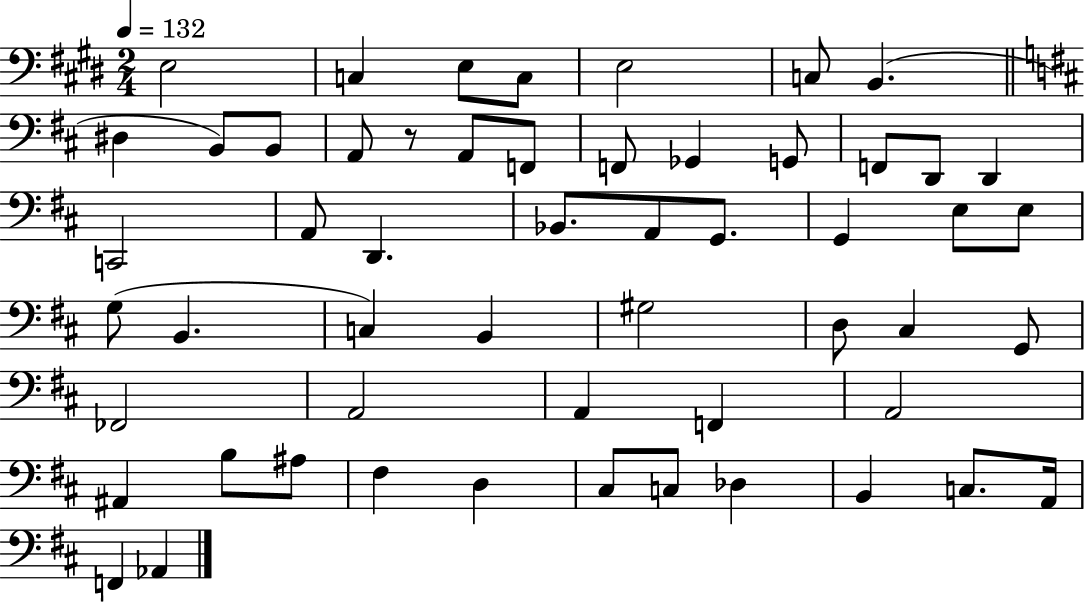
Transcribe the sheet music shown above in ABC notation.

X:1
T:
M:2/4
L:1/8
Q:1/4=132
K:E clef=bass
E,4 | =C,2 E, =C, | E,4 | =C, (B,,3 ||
K:Bm clef=bass
^D,2 B,,) B,, | A,, z A,, =F,, | =F,, _G,,2 =G,, | =F,, D,, D,,2 |
=C,,4 | A,, D,,3 | _B,,3/2 A,, G,,3/2 | G,,2 E, E, |
(G, B,,3 | =C,2) B,,2 | ^G,4 | D, C,2 G,, |
_F,,4 | A,,4 | A,,2 =F,,2 | A,,4 |
^A,,2 B, ^A, | F,2 D,2 | C, =C, _D,2 | B,,2 =C,3/2 A,,/2 |
=F,,2 _A,,2 |]